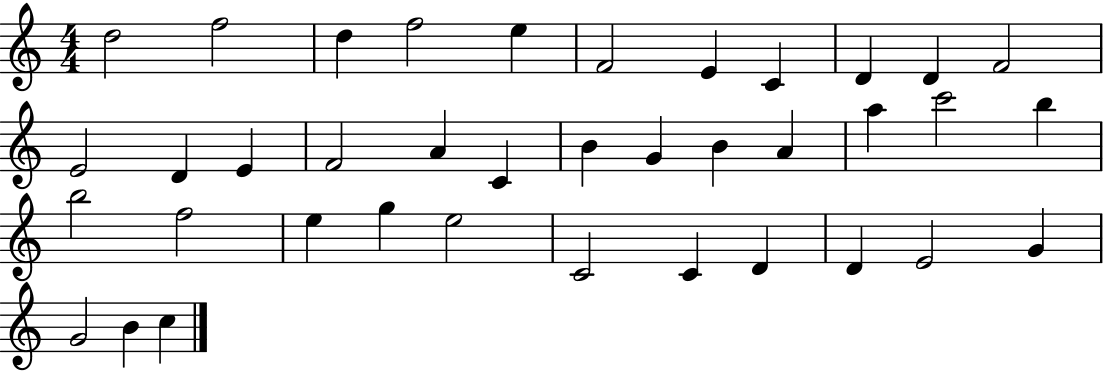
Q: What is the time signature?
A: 4/4